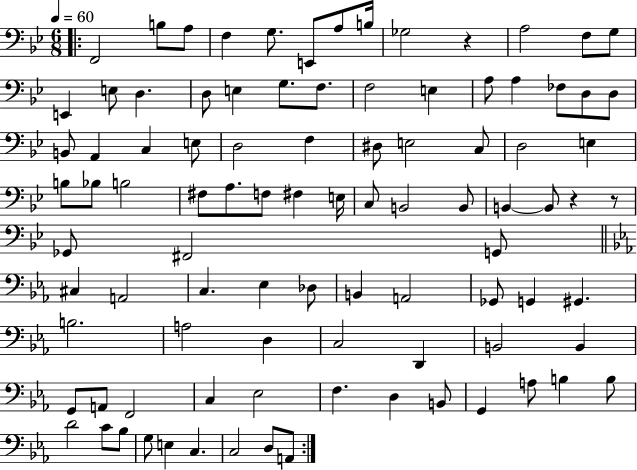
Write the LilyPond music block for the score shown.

{
  \clef bass
  \numericTimeSignature
  \time 6/8
  \key bes \major
  \tempo 4 = 60
  \repeat volta 2 { \bar ".|:" f,2 b8 a8 | f4 g8. e,8 a8 b16 | ges2 r4 | a2 f8 g8 | \break e,4 e8 d4. | d8 e4 g8. f8. | f2 e4 | a8 a4 fes8 d8 d8 | \break b,8 a,4 c4 e8 | d2 f4 | dis8 e2 c8 | d2 e4 | \break b8 bes8 b2 | fis8 a8. f8 fis4 e16 | c8 b,2 b,8 | b,4~ b,8 r4 r8 | \break ges,8 fis,2 g,8 | \bar "||" \break \key ees \major cis4 a,2 | c4. ees4 des8 | b,4 a,2 | ges,8 g,4 gis,4. | \break b2. | a2 d4 | c2 d,4 | b,2 b,4 | \break g,8 a,8 f,2 | c4 ees2 | f4. d4 b,8 | g,4 a8 b4 b8 | \break d'2 c'8 bes8 | g8 e4 c4. | c2 d8 a,8 | }
}